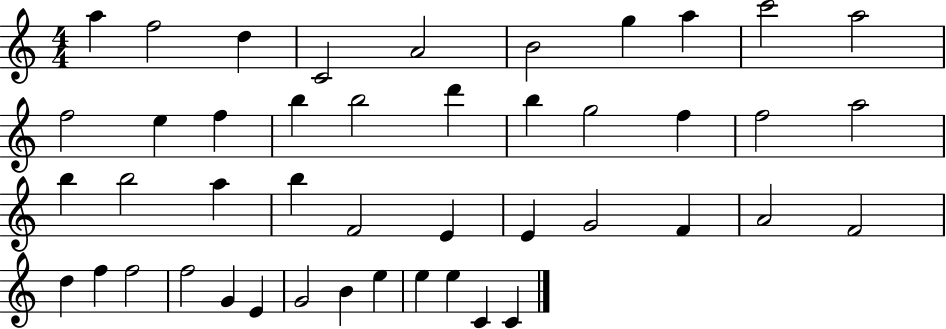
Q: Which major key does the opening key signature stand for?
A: C major